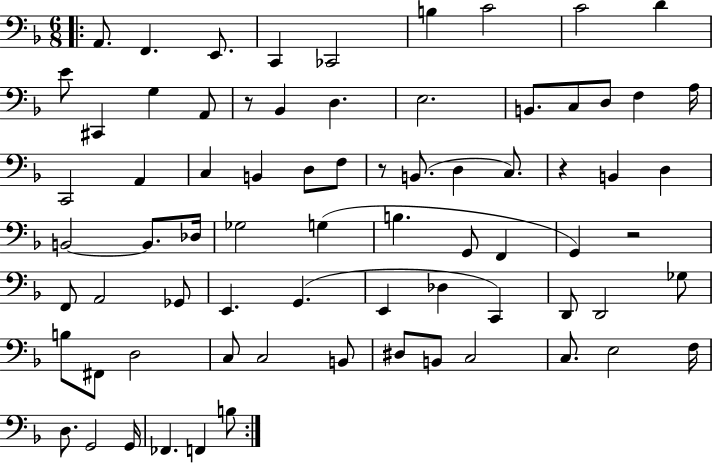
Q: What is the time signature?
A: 6/8